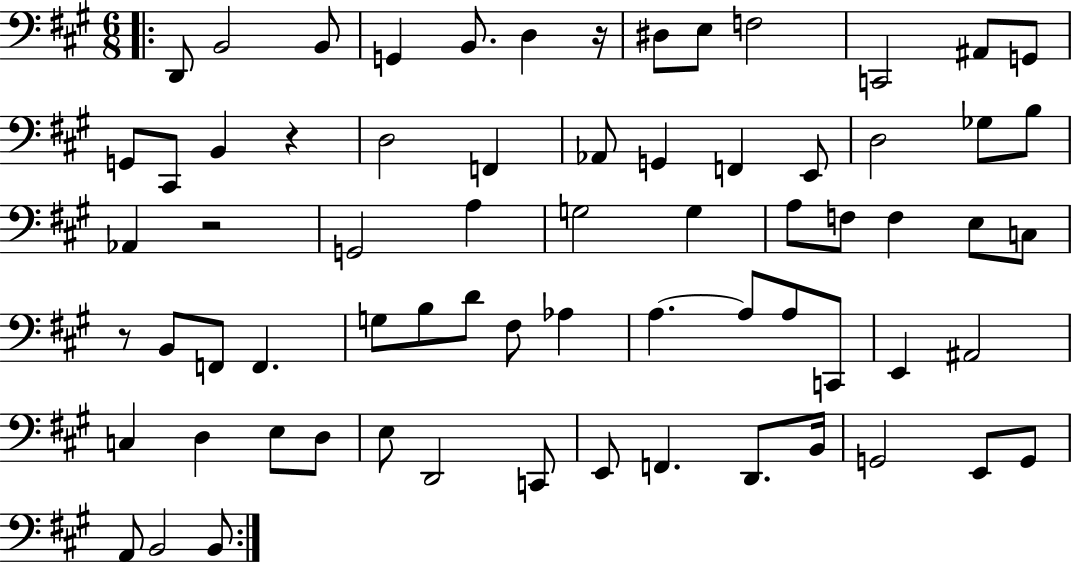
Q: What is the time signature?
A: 6/8